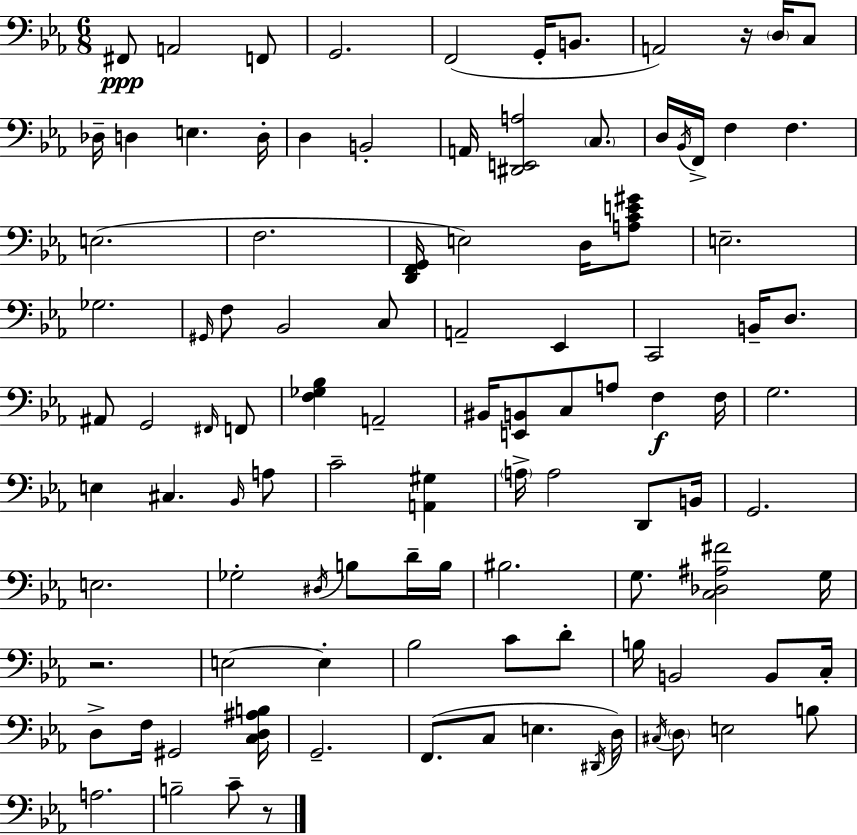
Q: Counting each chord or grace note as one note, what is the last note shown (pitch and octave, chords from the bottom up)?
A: C4